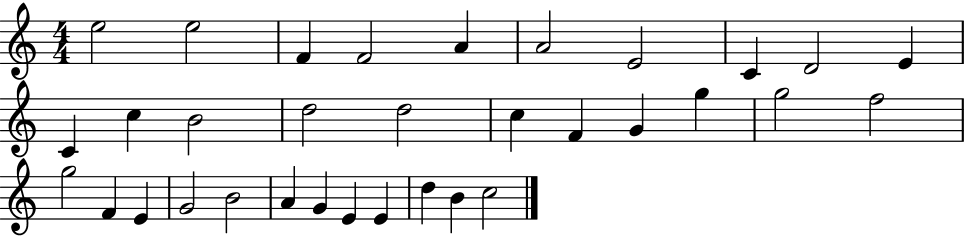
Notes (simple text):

E5/h E5/h F4/q F4/h A4/q A4/h E4/h C4/q D4/h E4/q C4/q C5/q B4/h D5/h D5/h C5/q F4/q G4/q G5/q G5/h F5/h G5/h F4/q E4/q G4/h B4/h A4/q G4/q E4/q E4/q D5/q B4/q C5/h